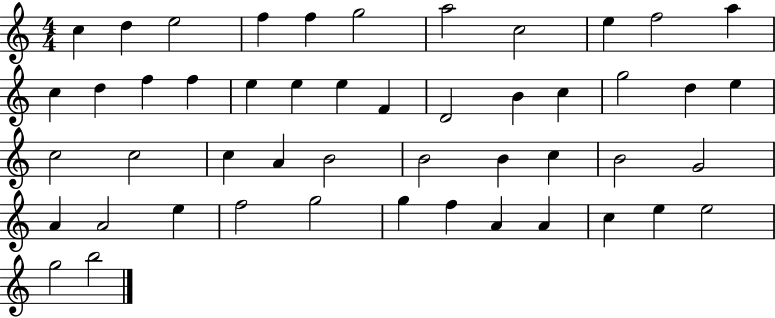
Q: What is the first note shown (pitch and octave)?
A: C5